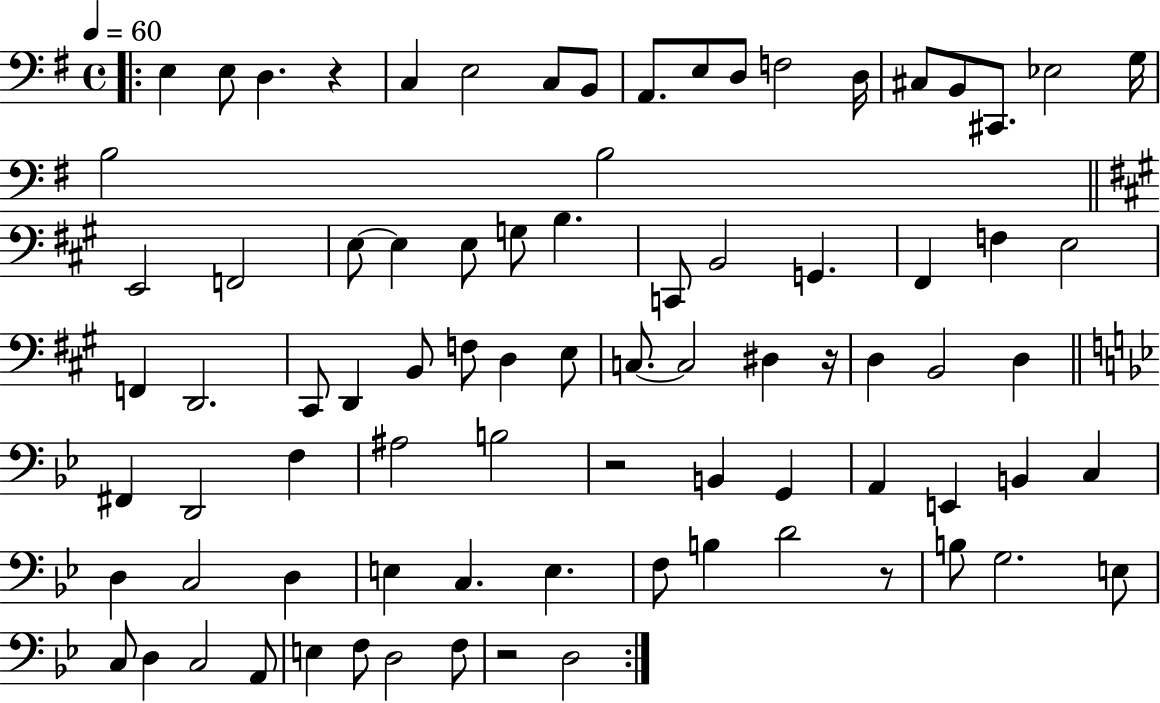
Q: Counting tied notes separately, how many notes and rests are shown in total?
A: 83